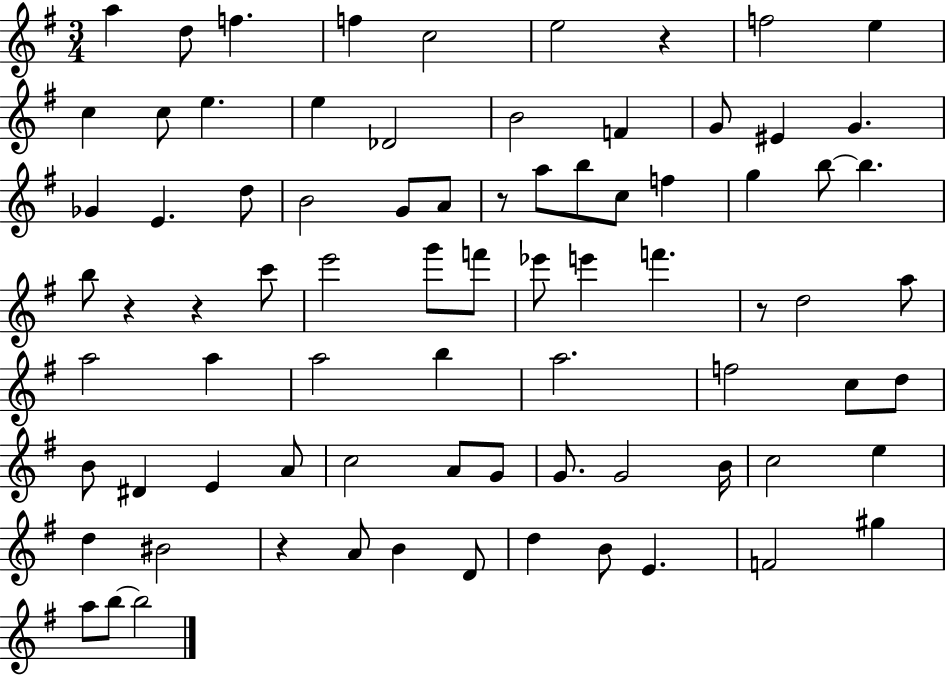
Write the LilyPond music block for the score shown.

{
  \clef treble
  \numericTimeSignature
  \time 3/4
  \key g \major
  a''4 d''8 f''4. | f''4 c''2 | e''2 r4 | f''2 e''4 | \break c''4 c''8 e''4. | e''4 des'2 | b'2 f'4 | g'8 eis'4 g'4. | \break ges'4 e'4. d''8 | b'2 g'8 a'8 | r8 a''8 b''8 c''8 f''4 | g''4 b''8~ b''4. | \break b''8 r4 r4 c'''8 | e'''2 g'''8 f'''8 | ees'''8 e'''4 f'''4. | r8 d''2 a''8 | \break a''2 a''4 | a''2 b''4 | a''2. | f''2 c''8 d''8 | \break b'8 dis'4 e'4 a'8 | c''2 a'8 g'8 | g'8. g'2 b'16 | c''2 e''4 | \break d''4 bis'2 | r4 a'8 b'4 d'8 | d''4 b'8 e'4. | f'2 gis''4 | \break a''8 b''8~ b''2 | \bar "|."
}